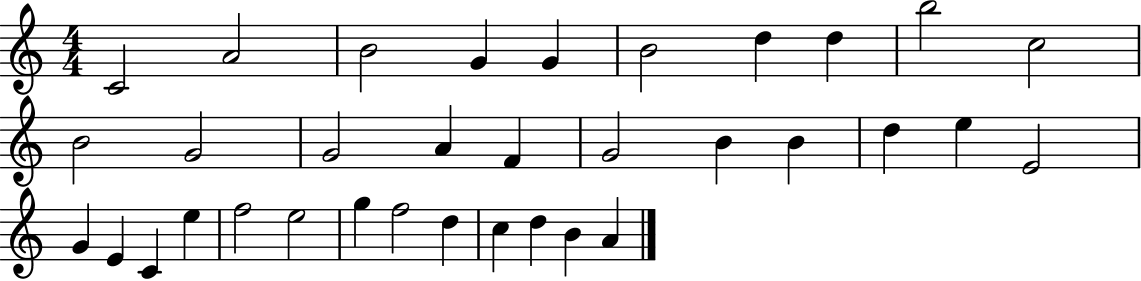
X:1
T:
M:4/4
L:1/8
K:C
C4 A4 | B4 G2 G2 | B4 d2 d2 | b4 c4 |
B4 G4 | G4 A2 F2 | G4 B2 B2 | d2 e2 E4 |
G2 E2 C2 e2 | f4 e4 | g2 f4 d2 | c2 d2 B2 A2 |]